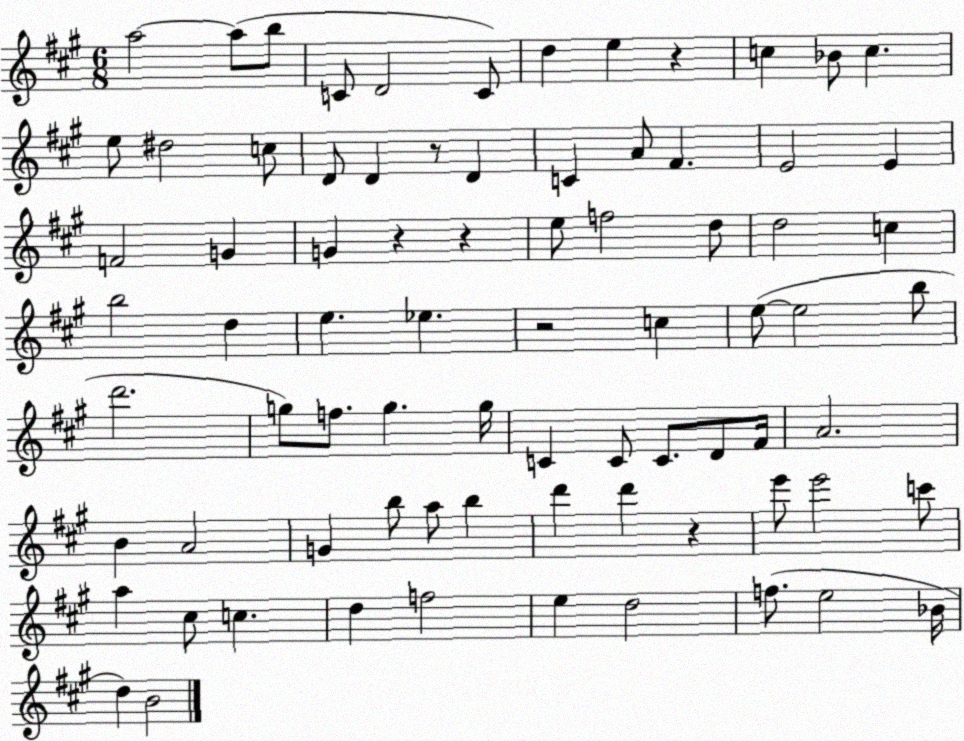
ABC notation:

X:1
T:
M:6/8
L:1/8
K:A
a4- (a b | =C D4 =C) | d2 e2 z2 | =c2 _B =c3 |
e ^d4 =c | D D2 z D2 | =C2 A F3 | E4 E2 |
=F4 =G2 | =G2 z2 z2 | e =f4 d | d4 =c2 |
b4 d2 | e3 _e3 | z4 =c2 | (e- e4 b |
d'6 | =g) =f3/2 =g3 =g/2 | =C2 =C =C3/2 D F/2 | A6 |
B2 A4 | =G2 b a b2 | d'2 d'2 z2 | e' e'4 =c' |
a2 c =c3 | d2 =f4 | e2 d4 | (=f3/2 e4 _B/2 |
d2) B4 |]